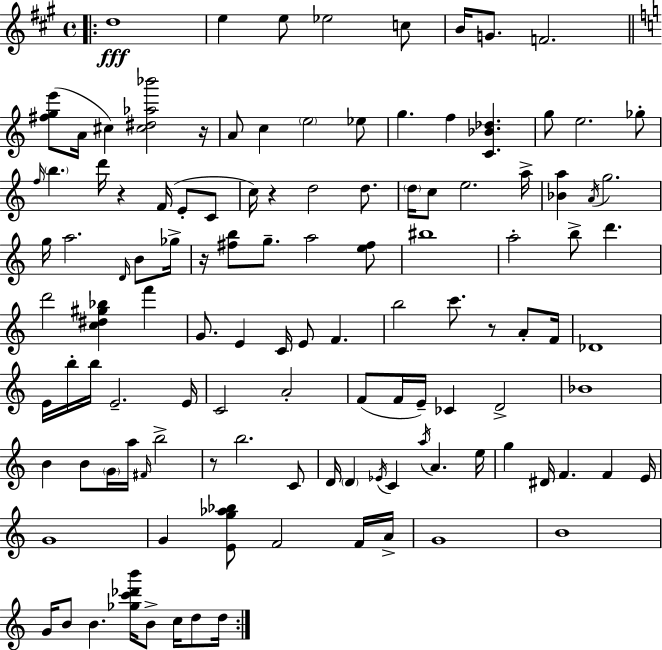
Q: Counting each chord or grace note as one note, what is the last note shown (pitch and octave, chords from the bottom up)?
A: D5